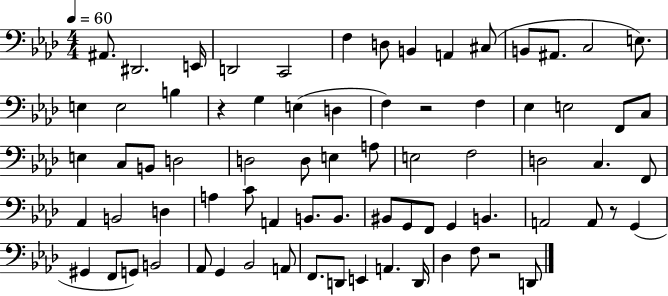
A#2/e. D#2/h. E2/s D2/h C2/h F3/q D3/e B2/q A2/q C#3/e B2/e A#2/e. C3/h E3/e. E3/q E3/h B3/q R/q G3/q E3/q D3/q F3/q R/h F3/q Eb3/q E3/h F2/e C3/e E3/q C3/e B2/e D3/h D3/h D3/e E3/q A3/e E3/h F3/h D3/h C3/q. F2/e Ab2/q B2/h D3/q A3/q C4/e A2/q B2/e. B2/e. B#2/e G2/e F2/e G2/q B2/q. A2/h A2/e R/e G2/q G#2/q F2/e G2/e B2/h Ab2/e G2/q Bb2/h A2/e F2/e. D2/e E2/q A2/q. D2/s Db3/q F3/e R/h D2/e